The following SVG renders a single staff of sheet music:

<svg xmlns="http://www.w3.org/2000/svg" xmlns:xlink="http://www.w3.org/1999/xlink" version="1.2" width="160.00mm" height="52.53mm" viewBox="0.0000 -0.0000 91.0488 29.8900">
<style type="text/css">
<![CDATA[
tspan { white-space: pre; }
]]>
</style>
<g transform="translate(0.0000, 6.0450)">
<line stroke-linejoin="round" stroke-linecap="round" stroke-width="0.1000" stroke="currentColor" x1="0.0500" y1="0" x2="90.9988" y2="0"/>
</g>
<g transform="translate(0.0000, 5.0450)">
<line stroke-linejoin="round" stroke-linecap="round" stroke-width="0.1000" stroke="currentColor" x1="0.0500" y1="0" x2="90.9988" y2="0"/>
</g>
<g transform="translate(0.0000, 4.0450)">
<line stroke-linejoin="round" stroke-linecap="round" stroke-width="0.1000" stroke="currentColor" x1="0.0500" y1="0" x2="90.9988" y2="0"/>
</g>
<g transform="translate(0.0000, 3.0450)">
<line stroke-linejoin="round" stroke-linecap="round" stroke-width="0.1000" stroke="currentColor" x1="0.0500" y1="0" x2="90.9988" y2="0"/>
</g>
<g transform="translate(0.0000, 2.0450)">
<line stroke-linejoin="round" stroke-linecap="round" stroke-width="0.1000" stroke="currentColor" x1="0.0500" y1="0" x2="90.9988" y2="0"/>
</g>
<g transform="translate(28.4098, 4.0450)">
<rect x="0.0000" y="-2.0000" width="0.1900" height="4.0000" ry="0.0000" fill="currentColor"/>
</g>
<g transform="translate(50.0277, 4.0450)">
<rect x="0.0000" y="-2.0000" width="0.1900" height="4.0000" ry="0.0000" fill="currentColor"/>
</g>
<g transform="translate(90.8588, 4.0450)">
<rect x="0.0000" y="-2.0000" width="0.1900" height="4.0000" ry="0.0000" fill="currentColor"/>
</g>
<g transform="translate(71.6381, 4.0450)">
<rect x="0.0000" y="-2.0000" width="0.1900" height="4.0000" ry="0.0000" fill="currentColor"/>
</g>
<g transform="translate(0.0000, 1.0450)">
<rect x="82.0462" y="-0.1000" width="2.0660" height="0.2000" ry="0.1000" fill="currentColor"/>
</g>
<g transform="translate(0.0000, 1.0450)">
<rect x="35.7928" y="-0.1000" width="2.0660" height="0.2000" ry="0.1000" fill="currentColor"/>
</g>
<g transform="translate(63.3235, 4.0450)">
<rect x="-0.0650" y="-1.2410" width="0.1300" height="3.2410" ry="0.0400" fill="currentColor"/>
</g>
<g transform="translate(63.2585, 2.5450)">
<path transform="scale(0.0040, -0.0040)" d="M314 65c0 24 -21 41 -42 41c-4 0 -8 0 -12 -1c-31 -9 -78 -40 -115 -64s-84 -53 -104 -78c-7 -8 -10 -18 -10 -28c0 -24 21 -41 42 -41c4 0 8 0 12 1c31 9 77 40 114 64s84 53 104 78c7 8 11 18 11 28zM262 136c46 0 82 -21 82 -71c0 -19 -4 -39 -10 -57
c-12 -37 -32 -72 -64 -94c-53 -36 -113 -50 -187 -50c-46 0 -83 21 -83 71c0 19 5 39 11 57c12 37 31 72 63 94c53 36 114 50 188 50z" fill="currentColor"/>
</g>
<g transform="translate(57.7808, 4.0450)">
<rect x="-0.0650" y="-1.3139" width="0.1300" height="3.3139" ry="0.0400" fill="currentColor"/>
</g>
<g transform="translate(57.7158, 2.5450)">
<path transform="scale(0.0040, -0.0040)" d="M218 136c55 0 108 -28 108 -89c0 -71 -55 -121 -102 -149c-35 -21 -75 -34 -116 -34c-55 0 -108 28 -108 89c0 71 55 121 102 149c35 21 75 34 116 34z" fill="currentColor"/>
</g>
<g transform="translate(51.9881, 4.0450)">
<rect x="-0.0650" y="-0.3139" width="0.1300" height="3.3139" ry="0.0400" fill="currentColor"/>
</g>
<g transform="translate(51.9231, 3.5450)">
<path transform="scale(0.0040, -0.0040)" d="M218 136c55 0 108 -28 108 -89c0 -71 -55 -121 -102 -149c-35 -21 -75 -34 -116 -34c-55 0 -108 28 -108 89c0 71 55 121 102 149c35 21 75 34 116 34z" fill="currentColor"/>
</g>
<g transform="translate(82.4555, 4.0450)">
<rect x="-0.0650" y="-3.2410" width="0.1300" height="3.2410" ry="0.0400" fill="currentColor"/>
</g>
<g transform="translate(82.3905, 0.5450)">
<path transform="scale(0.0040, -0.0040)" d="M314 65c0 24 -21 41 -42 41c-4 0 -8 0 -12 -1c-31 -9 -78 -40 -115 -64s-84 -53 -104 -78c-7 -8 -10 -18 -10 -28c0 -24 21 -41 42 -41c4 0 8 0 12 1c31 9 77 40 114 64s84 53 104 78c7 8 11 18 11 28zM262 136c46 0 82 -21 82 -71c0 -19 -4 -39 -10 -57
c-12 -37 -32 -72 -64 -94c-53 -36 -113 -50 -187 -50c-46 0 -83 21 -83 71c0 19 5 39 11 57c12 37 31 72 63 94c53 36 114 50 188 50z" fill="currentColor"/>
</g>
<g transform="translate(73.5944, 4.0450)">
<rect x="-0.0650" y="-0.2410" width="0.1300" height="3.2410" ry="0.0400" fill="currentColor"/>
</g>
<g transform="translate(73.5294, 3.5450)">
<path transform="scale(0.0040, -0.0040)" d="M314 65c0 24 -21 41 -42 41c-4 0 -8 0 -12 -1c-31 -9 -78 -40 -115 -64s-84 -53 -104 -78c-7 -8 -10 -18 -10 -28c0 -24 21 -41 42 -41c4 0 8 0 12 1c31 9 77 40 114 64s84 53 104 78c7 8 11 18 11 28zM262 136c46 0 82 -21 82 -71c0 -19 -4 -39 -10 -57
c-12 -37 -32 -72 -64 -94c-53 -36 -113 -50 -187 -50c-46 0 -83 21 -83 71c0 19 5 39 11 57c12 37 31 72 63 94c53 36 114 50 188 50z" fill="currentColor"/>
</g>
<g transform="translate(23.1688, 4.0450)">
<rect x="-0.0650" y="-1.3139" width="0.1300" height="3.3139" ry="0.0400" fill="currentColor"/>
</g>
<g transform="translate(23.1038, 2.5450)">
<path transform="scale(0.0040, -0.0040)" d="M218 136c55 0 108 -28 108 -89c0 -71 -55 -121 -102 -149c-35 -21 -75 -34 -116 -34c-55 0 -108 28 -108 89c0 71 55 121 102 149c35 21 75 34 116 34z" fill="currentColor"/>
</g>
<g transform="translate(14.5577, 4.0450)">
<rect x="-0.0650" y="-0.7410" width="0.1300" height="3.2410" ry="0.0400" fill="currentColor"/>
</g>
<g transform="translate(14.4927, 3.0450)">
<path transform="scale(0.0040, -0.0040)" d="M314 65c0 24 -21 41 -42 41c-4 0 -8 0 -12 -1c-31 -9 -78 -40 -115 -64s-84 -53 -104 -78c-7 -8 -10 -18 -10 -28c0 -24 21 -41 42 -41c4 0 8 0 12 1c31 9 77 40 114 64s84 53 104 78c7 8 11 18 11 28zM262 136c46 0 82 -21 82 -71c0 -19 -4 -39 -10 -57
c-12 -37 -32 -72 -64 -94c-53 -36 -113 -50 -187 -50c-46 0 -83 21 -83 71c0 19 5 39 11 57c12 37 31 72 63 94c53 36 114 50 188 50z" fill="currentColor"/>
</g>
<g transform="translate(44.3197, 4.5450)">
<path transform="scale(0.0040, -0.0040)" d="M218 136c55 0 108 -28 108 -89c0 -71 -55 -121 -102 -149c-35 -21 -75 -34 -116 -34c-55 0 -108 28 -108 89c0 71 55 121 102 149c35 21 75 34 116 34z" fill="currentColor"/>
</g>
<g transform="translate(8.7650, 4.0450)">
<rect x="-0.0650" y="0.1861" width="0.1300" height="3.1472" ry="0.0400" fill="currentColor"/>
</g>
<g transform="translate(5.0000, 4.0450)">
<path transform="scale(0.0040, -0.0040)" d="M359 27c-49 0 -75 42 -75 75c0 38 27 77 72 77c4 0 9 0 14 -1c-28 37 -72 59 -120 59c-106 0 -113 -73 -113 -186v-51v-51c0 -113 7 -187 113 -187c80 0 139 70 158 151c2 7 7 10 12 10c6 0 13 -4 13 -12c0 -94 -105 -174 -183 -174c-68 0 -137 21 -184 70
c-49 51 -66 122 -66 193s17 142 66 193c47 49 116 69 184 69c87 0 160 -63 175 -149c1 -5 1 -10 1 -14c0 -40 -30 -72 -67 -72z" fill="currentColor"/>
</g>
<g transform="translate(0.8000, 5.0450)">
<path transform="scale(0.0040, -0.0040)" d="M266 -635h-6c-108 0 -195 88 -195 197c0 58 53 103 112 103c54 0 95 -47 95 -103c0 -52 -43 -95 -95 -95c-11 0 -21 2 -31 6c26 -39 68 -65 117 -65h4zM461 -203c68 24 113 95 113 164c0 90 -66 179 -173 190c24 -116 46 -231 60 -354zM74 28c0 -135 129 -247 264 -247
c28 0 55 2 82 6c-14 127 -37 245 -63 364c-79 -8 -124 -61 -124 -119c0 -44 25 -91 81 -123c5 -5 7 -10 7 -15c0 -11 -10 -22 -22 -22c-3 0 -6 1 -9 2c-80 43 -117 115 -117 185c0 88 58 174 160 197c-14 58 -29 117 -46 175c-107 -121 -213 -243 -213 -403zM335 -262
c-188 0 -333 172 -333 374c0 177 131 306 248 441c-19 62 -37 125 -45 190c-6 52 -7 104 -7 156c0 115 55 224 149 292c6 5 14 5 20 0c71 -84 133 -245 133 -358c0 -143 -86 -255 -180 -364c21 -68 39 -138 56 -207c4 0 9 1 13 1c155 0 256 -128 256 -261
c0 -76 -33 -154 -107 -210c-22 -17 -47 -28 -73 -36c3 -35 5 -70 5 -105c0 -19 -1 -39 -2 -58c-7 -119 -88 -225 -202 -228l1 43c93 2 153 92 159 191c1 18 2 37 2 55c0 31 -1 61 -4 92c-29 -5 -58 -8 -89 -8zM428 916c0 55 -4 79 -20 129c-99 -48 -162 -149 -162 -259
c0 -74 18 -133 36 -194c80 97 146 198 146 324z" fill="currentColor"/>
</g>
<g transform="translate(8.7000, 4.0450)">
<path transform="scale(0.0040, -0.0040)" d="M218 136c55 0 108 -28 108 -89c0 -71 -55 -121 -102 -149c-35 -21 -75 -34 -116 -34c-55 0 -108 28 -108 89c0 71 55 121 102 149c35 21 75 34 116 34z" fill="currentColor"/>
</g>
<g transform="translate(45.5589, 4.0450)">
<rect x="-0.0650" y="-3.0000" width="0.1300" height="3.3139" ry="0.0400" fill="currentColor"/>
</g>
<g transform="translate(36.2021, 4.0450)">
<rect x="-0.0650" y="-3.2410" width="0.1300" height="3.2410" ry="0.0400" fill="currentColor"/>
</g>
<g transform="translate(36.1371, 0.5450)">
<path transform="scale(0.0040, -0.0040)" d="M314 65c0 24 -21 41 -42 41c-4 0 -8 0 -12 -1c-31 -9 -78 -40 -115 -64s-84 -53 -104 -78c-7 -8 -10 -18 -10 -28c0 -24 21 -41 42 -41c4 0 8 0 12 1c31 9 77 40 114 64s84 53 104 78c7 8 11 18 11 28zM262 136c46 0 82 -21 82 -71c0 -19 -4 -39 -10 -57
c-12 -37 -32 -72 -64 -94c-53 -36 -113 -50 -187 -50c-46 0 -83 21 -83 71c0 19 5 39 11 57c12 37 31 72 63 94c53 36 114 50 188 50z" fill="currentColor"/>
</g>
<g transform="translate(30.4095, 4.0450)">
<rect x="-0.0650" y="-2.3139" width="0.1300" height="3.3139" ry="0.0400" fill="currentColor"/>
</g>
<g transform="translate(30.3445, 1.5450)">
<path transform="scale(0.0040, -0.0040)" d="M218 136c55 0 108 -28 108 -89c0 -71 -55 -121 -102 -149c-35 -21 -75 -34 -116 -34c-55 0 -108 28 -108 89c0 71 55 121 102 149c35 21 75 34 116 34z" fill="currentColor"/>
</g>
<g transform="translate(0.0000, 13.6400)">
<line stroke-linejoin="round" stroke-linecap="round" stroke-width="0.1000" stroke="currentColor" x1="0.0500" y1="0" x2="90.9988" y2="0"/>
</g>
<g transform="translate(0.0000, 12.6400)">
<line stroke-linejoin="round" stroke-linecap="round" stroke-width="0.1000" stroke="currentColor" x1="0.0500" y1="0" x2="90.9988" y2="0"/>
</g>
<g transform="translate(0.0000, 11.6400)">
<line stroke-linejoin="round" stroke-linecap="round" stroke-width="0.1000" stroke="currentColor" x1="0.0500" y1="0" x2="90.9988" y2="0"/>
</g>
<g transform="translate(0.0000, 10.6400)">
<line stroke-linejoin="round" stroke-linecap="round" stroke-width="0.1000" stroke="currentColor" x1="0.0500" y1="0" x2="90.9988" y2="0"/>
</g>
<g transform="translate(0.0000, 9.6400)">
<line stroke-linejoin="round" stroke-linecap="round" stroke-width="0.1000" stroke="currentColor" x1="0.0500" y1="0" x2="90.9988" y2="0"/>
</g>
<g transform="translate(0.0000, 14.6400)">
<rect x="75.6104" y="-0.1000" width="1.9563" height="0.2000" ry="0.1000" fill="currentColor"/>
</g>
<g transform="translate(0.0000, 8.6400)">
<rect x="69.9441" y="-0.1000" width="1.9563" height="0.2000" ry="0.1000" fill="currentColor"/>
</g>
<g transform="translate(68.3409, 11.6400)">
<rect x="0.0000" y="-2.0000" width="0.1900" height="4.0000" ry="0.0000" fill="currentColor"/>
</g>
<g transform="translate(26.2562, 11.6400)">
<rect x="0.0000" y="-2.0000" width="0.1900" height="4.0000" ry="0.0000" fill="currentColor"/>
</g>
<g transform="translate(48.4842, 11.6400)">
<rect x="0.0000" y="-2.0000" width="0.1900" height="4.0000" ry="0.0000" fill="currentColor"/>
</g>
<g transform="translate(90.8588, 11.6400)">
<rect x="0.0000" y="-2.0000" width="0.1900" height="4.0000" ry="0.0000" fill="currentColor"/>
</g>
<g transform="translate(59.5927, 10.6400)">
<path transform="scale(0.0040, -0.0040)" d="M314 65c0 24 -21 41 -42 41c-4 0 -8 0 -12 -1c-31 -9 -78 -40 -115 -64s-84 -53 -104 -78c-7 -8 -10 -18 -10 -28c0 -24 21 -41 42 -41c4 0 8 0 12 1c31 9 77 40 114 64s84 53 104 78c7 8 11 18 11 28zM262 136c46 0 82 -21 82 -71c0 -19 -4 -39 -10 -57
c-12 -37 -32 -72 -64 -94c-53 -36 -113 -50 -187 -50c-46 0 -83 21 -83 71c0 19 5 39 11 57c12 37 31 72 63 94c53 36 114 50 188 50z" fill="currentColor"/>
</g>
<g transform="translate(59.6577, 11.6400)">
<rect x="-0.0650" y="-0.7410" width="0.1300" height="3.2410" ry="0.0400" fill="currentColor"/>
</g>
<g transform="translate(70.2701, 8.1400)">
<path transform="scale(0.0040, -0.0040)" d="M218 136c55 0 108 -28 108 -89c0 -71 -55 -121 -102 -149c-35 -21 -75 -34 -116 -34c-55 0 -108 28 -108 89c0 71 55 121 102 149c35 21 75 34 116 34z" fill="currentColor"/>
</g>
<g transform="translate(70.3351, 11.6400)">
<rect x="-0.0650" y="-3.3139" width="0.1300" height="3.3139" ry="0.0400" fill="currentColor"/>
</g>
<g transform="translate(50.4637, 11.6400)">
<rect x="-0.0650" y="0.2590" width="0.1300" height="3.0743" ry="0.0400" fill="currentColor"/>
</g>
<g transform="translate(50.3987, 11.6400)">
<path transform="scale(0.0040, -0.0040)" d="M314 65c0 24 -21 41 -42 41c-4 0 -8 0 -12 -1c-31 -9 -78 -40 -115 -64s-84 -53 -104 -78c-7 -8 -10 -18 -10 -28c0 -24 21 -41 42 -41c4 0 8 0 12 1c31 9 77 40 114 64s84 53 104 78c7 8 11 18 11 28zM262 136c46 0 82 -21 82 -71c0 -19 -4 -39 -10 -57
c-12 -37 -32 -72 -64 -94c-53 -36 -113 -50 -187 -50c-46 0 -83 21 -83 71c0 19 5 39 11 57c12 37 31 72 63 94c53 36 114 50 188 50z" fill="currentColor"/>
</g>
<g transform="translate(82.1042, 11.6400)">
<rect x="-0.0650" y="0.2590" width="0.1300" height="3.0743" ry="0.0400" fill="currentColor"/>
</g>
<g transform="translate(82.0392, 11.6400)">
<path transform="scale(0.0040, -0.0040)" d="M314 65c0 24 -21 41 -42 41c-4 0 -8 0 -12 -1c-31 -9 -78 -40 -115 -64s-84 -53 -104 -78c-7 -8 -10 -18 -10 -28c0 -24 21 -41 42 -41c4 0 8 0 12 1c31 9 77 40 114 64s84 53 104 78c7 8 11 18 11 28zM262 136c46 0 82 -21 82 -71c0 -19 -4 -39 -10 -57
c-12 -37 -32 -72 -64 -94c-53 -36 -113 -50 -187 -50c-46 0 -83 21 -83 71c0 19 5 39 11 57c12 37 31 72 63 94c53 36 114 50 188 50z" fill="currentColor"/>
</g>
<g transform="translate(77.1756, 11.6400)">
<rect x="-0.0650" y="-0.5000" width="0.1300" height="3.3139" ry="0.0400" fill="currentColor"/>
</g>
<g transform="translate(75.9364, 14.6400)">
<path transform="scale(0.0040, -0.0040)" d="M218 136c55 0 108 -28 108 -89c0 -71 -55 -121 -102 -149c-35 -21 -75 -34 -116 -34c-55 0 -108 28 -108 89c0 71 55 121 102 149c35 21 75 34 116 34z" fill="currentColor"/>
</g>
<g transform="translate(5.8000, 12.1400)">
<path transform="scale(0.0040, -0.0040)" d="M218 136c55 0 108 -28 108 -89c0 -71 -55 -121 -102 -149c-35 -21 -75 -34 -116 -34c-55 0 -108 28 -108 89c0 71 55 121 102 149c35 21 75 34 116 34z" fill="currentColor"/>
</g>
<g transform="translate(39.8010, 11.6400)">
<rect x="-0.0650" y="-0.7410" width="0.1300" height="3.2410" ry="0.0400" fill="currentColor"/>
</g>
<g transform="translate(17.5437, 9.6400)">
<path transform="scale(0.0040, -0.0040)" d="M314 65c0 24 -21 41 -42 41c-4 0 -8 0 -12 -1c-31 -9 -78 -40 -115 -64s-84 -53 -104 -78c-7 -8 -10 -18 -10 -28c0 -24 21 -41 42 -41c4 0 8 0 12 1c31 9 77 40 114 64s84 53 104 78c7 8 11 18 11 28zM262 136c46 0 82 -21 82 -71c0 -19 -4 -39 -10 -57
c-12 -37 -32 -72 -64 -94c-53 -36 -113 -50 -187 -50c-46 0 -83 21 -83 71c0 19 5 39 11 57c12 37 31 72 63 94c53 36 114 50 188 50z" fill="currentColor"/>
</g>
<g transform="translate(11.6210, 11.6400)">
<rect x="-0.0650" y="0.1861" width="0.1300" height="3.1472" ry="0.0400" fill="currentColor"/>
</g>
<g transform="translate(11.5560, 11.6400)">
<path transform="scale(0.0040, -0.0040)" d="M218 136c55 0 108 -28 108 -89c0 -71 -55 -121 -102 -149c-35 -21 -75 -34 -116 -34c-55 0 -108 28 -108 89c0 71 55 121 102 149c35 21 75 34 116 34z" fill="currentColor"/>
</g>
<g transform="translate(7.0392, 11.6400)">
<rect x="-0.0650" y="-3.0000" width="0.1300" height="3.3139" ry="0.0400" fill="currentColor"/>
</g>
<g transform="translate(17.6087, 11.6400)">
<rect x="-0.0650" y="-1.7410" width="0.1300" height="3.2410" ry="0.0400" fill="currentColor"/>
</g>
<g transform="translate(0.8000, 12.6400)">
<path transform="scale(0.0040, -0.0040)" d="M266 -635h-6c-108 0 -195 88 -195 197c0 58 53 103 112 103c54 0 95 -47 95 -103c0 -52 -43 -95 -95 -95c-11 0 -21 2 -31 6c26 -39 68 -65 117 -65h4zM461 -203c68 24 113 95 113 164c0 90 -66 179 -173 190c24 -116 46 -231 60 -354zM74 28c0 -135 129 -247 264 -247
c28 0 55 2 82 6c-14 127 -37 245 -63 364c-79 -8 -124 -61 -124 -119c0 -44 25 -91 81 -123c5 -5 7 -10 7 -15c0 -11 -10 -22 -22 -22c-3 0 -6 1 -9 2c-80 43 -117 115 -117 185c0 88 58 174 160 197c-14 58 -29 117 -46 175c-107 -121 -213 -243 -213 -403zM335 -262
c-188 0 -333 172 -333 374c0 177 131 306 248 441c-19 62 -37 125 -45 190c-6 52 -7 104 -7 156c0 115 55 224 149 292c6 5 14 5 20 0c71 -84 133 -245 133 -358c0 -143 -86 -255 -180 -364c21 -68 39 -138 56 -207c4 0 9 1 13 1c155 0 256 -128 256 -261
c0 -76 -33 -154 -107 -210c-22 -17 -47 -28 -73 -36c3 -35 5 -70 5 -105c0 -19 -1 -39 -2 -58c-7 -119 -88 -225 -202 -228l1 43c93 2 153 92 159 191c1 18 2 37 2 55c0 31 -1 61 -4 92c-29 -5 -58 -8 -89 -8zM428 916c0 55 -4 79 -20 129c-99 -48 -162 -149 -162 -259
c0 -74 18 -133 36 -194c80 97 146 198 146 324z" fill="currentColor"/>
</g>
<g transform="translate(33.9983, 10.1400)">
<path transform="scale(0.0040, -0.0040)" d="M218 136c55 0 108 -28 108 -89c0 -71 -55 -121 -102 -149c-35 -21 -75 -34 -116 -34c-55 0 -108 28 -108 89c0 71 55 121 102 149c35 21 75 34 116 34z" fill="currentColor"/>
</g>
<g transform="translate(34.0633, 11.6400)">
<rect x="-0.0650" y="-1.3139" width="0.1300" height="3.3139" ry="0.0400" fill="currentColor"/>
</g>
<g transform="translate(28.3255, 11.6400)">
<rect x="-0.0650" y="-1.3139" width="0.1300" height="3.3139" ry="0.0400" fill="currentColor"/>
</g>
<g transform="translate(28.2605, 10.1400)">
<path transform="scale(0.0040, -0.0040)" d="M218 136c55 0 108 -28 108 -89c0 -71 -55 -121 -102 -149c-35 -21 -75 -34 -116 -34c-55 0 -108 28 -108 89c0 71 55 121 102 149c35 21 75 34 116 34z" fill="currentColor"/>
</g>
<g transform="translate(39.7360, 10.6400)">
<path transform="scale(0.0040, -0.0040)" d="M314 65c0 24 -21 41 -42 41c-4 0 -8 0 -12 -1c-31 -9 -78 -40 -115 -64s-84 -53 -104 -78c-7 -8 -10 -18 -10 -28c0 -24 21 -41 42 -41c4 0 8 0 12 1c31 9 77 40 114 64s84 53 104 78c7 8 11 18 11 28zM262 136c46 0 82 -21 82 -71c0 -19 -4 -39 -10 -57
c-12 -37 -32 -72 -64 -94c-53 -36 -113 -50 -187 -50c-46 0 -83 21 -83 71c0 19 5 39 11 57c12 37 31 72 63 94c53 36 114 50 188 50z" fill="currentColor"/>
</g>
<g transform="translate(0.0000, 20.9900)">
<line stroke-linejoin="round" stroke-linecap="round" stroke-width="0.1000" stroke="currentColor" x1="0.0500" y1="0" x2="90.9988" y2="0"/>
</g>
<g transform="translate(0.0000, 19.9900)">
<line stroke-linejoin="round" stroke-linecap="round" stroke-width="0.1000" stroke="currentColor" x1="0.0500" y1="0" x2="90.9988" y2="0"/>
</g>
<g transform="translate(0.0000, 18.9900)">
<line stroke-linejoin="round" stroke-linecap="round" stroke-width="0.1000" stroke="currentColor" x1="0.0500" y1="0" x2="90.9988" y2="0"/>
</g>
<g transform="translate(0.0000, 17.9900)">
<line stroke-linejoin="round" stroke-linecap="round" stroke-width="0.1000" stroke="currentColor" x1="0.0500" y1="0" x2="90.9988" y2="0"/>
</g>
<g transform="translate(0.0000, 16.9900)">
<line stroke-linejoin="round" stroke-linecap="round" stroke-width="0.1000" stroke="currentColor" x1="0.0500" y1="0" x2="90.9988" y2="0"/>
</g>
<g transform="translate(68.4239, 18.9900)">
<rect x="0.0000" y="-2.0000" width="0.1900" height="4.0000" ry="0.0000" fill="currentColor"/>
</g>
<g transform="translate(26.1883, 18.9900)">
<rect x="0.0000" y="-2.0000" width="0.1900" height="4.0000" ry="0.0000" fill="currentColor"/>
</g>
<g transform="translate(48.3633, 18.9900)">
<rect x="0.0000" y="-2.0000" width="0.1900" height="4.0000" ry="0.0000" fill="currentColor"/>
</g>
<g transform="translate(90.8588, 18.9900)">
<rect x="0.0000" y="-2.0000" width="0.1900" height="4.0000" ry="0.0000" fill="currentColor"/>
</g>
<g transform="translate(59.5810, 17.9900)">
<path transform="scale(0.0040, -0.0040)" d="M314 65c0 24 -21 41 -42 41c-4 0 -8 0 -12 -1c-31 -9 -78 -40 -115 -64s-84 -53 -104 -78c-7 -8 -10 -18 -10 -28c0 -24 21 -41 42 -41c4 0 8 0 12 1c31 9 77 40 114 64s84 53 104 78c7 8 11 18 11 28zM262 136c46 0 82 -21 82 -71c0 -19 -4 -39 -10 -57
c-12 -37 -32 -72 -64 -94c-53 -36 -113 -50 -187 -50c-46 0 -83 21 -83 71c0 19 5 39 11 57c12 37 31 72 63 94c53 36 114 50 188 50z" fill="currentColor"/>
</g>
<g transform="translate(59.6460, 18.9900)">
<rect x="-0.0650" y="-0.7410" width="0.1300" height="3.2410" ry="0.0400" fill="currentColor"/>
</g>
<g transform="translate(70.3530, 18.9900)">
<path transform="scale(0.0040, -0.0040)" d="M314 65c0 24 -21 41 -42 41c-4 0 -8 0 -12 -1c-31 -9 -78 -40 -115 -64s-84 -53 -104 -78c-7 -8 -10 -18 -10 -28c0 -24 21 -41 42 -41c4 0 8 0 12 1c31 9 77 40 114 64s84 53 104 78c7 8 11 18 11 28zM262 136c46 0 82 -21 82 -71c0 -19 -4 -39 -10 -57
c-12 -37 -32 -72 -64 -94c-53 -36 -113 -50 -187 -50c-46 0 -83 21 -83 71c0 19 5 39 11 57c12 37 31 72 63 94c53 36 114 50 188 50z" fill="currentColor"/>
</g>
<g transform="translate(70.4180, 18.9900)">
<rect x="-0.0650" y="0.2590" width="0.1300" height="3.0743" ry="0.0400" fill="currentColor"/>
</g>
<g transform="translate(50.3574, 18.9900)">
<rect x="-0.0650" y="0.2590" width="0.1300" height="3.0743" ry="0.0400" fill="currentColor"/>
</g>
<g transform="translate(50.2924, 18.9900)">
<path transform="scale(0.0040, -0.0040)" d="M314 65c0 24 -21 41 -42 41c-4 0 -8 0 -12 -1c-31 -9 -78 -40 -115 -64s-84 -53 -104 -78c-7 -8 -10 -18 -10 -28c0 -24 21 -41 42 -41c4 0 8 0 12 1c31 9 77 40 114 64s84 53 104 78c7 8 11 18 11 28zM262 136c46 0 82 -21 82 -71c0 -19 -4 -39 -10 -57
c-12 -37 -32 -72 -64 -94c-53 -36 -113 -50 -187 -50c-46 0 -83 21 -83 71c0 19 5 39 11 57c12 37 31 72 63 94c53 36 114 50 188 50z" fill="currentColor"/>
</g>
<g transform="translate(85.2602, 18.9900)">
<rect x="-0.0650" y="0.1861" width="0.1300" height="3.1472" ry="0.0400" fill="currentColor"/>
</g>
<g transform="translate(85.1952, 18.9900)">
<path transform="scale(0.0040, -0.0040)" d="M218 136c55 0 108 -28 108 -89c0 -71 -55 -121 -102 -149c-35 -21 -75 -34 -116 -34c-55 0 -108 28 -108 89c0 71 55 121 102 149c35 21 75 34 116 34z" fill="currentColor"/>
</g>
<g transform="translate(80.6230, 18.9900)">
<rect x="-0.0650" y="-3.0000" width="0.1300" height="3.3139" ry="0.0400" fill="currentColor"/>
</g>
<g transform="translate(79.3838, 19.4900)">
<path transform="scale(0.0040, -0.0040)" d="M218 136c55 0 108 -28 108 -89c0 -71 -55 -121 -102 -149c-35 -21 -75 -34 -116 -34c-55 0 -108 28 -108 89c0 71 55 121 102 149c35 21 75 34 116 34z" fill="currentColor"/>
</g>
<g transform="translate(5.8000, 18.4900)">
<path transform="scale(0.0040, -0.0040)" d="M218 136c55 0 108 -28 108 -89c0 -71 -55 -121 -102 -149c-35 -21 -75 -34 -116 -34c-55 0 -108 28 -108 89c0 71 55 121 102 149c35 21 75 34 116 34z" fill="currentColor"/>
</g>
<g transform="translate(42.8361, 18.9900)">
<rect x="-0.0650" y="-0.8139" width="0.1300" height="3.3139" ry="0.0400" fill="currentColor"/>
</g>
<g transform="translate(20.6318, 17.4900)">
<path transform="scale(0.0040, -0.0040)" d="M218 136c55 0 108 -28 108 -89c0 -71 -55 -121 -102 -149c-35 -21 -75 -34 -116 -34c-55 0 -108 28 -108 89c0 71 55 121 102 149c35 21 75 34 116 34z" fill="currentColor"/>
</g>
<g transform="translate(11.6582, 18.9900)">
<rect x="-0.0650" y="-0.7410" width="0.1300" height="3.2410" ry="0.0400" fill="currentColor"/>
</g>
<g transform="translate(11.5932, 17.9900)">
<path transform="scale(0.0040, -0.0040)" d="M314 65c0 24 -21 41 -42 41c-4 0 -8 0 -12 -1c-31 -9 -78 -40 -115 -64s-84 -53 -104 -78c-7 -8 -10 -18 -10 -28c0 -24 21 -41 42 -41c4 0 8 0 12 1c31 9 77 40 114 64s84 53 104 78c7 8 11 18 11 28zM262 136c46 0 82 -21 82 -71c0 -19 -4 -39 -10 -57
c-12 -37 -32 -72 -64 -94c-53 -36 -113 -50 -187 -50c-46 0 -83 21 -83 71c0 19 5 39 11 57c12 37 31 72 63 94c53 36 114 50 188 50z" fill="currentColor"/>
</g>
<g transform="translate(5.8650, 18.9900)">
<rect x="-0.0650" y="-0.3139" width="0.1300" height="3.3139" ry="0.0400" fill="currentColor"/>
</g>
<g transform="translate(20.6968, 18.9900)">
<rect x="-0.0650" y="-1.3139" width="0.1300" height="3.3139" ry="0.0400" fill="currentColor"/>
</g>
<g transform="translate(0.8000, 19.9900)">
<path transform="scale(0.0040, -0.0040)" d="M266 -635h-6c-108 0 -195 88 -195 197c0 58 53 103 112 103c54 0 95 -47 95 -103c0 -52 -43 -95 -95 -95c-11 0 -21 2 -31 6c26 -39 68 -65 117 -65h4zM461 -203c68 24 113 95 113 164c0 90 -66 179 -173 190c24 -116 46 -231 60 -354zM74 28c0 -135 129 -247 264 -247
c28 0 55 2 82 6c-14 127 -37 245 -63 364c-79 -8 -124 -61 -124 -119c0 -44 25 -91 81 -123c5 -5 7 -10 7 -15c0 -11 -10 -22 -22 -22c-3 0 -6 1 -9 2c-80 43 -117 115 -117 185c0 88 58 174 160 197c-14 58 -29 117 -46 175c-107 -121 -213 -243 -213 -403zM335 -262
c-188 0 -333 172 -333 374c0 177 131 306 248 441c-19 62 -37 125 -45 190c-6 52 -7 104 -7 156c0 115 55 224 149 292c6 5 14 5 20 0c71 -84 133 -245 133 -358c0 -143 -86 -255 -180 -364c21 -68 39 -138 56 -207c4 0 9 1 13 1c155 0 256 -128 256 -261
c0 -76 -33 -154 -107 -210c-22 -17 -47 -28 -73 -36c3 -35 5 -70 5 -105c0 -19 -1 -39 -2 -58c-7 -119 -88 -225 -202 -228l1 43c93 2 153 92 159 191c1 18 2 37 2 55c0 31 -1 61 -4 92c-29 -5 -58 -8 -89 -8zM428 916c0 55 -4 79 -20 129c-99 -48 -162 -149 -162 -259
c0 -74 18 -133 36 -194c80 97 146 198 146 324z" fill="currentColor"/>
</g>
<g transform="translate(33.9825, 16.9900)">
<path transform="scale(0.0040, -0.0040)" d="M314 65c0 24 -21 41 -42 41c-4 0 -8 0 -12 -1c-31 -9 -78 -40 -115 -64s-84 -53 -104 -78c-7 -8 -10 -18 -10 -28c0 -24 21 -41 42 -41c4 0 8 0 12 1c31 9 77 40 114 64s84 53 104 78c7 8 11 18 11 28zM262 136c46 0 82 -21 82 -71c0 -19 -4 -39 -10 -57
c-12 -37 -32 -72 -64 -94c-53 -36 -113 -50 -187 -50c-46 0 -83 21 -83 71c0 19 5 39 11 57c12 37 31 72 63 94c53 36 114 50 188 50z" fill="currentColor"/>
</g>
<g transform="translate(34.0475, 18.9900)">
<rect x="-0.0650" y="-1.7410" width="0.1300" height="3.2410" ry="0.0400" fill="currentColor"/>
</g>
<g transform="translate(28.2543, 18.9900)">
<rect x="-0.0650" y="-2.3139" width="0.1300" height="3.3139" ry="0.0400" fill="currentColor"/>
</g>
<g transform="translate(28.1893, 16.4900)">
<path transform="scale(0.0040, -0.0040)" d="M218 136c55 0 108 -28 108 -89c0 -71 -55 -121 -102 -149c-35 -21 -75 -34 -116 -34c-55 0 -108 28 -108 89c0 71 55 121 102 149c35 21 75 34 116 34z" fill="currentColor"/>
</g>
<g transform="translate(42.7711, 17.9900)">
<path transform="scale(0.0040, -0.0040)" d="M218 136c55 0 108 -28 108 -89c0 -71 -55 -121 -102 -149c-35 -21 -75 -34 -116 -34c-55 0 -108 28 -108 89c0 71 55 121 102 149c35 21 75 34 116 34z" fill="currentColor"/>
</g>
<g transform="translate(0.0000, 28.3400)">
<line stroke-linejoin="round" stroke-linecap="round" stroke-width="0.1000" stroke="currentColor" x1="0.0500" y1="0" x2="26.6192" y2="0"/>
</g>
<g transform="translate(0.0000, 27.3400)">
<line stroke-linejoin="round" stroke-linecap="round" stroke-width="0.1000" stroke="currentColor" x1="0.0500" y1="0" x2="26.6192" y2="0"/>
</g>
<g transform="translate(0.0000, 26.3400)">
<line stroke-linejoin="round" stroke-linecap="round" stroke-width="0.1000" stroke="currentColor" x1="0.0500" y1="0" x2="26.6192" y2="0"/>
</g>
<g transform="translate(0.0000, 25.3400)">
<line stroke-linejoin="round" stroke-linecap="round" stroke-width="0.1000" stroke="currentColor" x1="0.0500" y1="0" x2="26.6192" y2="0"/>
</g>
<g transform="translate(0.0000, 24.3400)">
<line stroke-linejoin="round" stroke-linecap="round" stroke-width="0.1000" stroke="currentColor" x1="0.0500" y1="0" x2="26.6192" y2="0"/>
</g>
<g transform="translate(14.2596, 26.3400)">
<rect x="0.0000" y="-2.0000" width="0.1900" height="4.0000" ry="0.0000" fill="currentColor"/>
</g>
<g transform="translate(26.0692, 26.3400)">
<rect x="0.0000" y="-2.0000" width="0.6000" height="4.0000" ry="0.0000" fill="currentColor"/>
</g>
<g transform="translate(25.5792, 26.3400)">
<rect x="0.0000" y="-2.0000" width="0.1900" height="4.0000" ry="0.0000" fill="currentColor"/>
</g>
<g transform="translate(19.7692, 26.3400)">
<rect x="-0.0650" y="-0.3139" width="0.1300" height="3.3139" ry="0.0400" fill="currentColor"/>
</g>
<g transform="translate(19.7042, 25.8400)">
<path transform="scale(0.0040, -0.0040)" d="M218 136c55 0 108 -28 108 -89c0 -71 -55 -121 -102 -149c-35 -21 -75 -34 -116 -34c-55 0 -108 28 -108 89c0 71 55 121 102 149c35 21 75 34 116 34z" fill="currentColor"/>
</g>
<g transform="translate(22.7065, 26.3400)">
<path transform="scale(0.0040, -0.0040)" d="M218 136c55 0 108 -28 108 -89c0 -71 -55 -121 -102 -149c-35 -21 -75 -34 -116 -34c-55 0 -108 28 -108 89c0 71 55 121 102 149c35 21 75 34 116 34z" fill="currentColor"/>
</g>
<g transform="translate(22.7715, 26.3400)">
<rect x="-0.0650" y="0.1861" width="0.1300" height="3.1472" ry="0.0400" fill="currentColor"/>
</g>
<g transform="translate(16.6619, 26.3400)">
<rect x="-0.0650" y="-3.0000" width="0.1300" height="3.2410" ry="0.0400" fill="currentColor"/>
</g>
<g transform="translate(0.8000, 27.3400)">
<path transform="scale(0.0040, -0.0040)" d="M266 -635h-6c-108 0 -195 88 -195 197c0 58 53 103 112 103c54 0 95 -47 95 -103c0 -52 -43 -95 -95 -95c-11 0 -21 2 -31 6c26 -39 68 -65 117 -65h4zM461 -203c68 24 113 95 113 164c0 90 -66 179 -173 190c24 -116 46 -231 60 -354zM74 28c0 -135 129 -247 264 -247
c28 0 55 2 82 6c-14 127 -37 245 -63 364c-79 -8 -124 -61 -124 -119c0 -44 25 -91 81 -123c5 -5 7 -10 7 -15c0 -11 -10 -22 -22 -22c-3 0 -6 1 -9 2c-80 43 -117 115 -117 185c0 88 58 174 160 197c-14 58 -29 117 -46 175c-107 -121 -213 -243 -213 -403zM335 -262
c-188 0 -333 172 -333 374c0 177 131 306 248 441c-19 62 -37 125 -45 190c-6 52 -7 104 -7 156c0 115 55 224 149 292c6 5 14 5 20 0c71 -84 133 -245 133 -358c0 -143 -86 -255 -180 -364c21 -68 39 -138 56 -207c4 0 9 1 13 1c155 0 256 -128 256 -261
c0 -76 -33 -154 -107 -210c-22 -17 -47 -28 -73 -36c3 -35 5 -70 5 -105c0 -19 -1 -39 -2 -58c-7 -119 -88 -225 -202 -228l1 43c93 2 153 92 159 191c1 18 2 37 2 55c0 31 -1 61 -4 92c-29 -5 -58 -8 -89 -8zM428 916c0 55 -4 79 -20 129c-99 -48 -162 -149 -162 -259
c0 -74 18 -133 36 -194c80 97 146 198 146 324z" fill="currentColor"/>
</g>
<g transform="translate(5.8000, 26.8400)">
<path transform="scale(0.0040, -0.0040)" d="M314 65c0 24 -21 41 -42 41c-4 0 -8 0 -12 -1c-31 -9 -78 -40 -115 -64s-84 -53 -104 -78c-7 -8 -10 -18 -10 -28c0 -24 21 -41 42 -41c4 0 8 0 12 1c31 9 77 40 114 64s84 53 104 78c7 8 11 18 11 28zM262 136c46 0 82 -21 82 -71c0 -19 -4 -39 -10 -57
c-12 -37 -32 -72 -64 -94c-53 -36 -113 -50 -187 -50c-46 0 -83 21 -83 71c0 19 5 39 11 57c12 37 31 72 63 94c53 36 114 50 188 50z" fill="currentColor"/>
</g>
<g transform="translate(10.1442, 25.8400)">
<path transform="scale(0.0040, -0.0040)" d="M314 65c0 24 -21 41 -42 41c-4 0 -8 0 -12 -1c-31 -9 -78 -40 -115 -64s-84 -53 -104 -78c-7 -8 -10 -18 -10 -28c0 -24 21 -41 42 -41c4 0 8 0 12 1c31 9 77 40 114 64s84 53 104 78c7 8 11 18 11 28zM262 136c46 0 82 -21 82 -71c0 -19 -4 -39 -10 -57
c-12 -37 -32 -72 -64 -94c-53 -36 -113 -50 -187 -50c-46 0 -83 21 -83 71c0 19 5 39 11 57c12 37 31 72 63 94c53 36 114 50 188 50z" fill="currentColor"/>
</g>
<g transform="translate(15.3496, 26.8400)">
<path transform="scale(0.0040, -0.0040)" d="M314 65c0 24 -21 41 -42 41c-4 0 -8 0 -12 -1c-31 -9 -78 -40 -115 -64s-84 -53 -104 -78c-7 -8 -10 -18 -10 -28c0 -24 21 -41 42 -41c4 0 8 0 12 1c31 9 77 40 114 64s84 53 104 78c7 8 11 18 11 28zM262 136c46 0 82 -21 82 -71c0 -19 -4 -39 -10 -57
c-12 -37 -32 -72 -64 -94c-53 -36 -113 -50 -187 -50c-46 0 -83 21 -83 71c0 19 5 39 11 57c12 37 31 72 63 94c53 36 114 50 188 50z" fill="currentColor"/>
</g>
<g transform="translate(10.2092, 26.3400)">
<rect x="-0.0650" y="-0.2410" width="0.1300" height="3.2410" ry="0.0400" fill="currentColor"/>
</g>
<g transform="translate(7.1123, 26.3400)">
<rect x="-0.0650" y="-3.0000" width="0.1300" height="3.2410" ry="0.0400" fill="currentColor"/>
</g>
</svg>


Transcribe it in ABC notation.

X:1
T:
M:C
L:1/8
K:C
B2 d4 e2 | g2 b4 A2 | c2 e2 e4 | c4 b4 |
A2 B2 f4 | e2 e2 d4 | B4 d4 | b2 C2 B4 |
c2 d4 e2 | g2 f4 d2 | B4 d4 | B4 A2 B2 |
A4 c4 | A4 c2 B2 |]